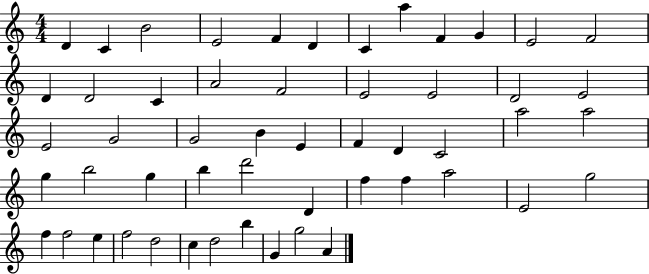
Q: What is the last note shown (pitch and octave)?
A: A4